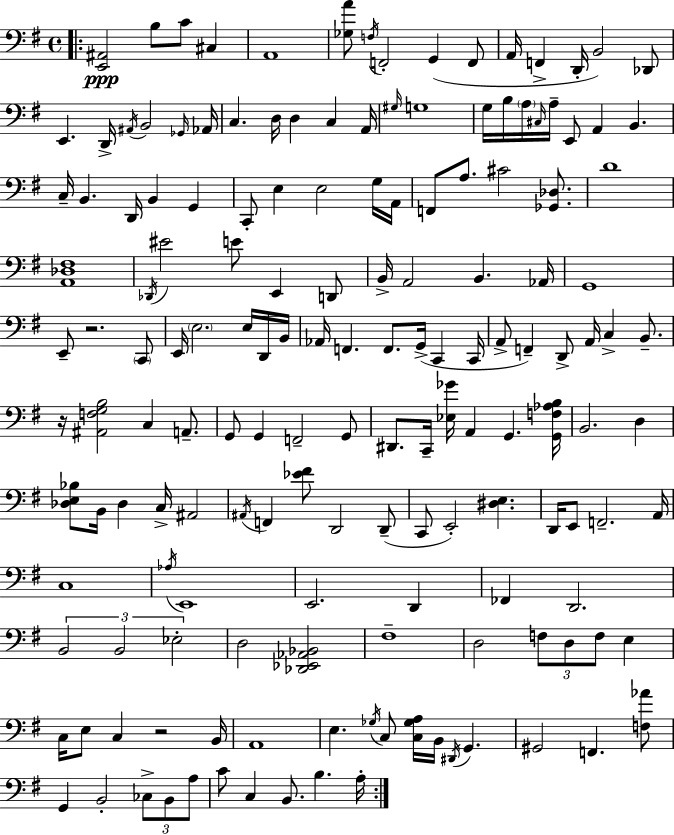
X:1
T:
M:C
L:1/8
K:Em clef=bass
|: !ppp![E,,^A,,]4 B, C ^C,2 | A,,8 | [_G,A] {/=F,/2} .=F,,4 (=G,,2 =F,, | A,,/2 !accent!=F,,2 .D,,/2 B,,4) _D,, |
E,,3 !accent!D,,/2 {/^A,,/2} B,,4 {_G,,/2} _A,,/2 | C,3 D,/2 D,2 C,2 A,,/2 | {^G,/2} =G,8 | G,/2 B,/2 A,/2 {^C,/2} !tenuto!A,/2 E,, A,,2 B,,3 |
!tenuto!C,/2 B,,3 D,,/2 B,,2 G,,2 | .C,, E,2 E,4 G,/2 A,,/2 | =F,, A,3/2 ^C4 [_G,,_D,]3/2 | D8 |
[A,,_D,F,]8 | {/_D,,/2} ^E4 =E =E,,2 =D,, | !accent!B,,/2 A,,4 B,,3 _A,,/2 | G,,8 |
!tenuto!E,, z6 C,, | E,,/2 E,6 E,/2 D,,/2 B,,/2 | _A,,/2 =F,,3 =F,,3/2 (!accent!G,,/2 C,,2 C,,/2 | !accent!A,, !tenuto!=F,,2) !accent!D,, A,,/2 !accent!C,2 !tenuto!B,,3/2 |
z/2 [^A,,=F,G,B,]4 C,2 !tenuto!=A,,3/2 | G,, G,,2 !tenuto!=F,,4 G,, | ^D,,3/2 !tenuto!C,,/2 [_E,_G]/2 A,,2 =G,,3 [=G,,=F,_A,B,]/2 | B,,6 D,2 |
[_D,E,_B,] =B,,/2 _D,2 !accent!C,/2 ^A,,4 | {/^A,,/2} =F,,2 [_E^F] D,,4 (!tenuto!D,, | C,, .E,,4) [^D,E,]3 | D,,/2 E,, !tenuto!=F,,6 A,,/2 |
C,8 | {/_A,/2} E,,8 | E,,6 D,,2 | _F,,2 D,,6 |
(3B,,4 B,,4 ._E,4 | D,4 [_D,,_E,,_A,,_B,,]4 | !tenuto!F,8 | D,4 (3=F, D, =F, E,2 |
C,/2 E, C,2 z4 B,,/2 | A,,8 | E,3 {/_G,/2} C, [C,_G,A,]/2 B,,/2 {/^D,,/2} =G,,3 | ^G,,4 =F,,3 [=F,_A] |
G,,2 .B,,4 (3!accent!_C, B,, A, | C C,2 B,,3/2 B,3 .A,/2 :|